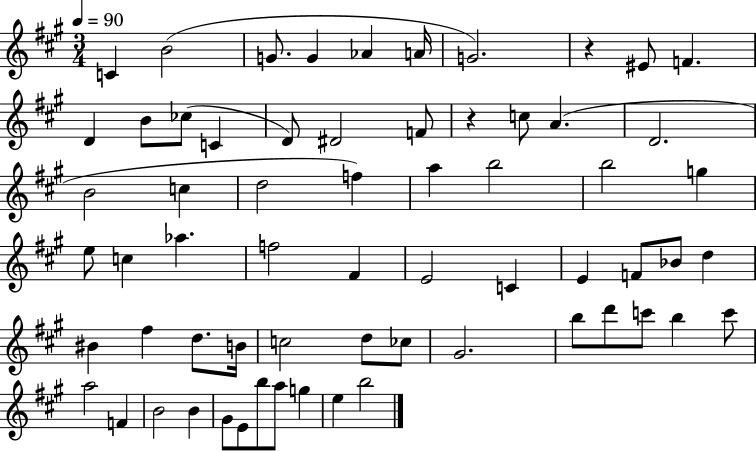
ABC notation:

X:1
T:
M:3/4
L:1/8
Q:1/4=90
K:A
=C2 (B4 | =G3/2 =G2 _A2 =A/2 | =G6) | z2 ^E =F3 |
D2 B (_c =C2 | D) ^D4 =F | z2 =c (A3 | D6 |
B4 =c2 | d4 =f2) | a2 b4 | b4 =g2 |
e =c2 _a3 | =f4 ^F2 | E4 =C2 | E2 =F _B d2 |
^B2 f2 d3/2 =B/2 | =c4 d _c | G6 | b d' =c' b2 =c' |
a4 =F2 | B4 B2 | G E b a =g2 | e2 b4 |]